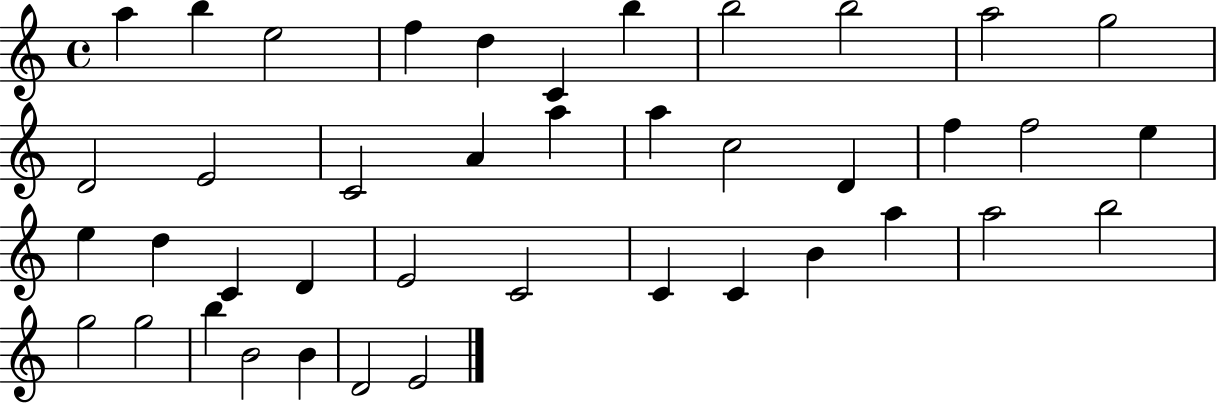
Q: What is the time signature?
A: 4/4